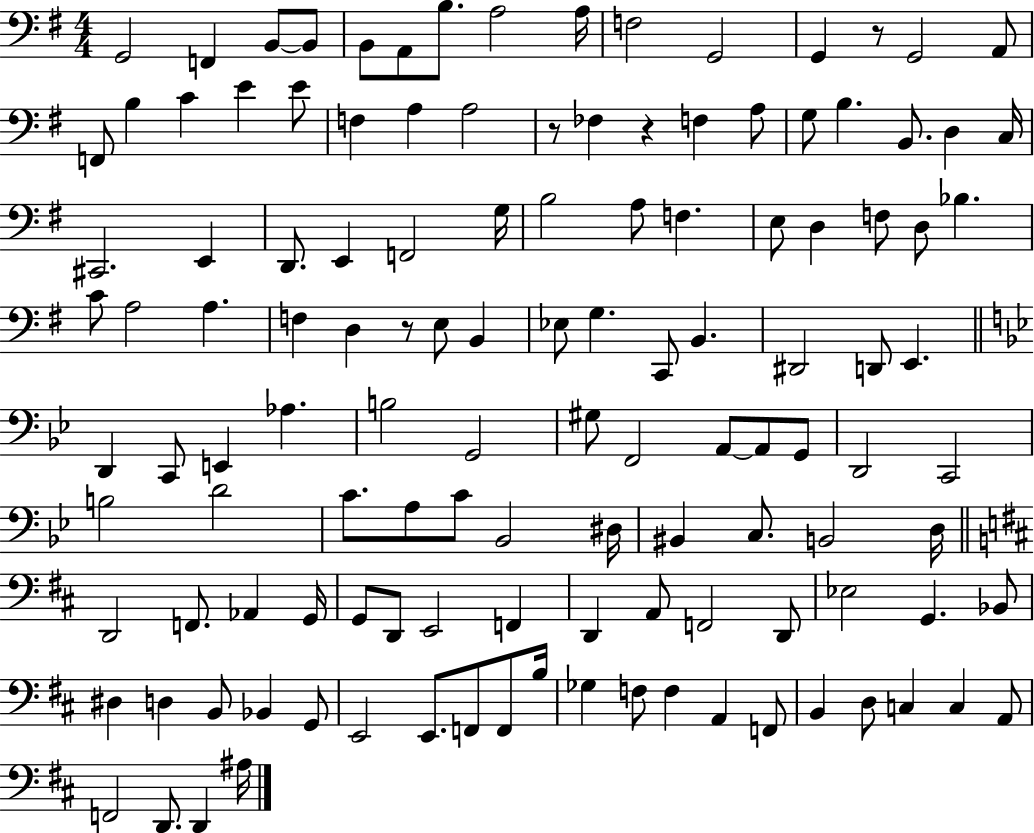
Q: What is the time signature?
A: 4/4